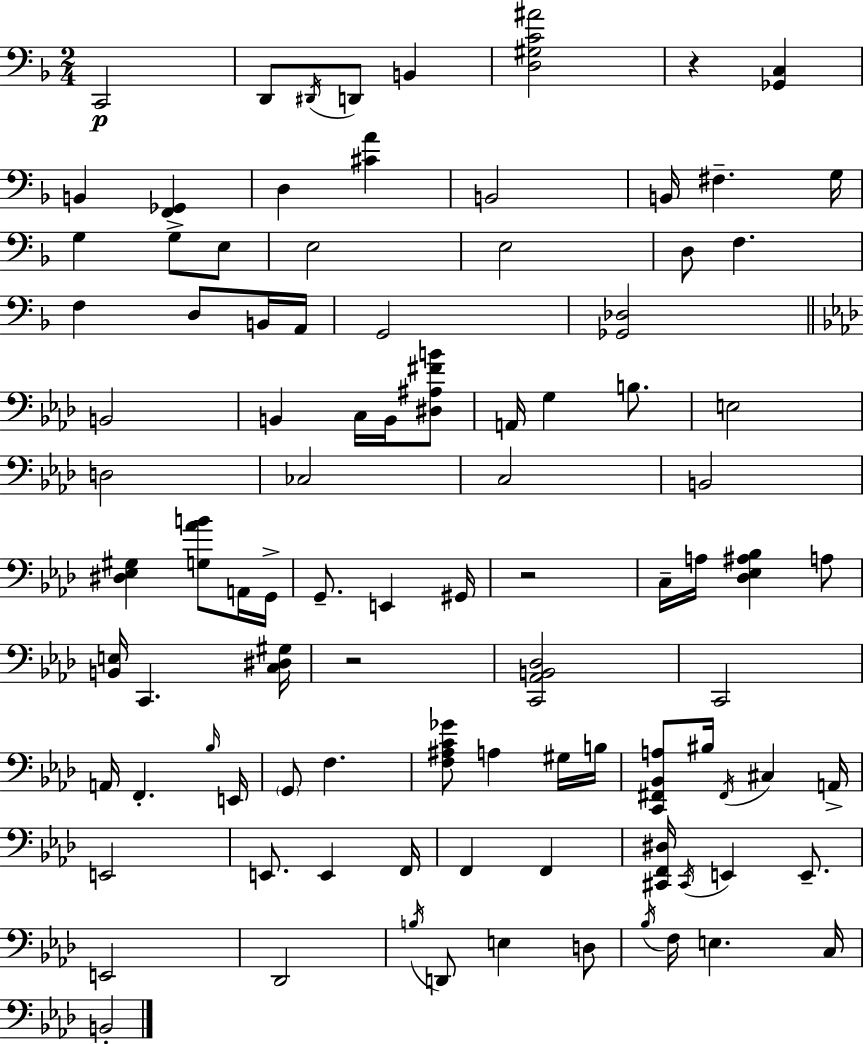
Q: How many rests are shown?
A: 3